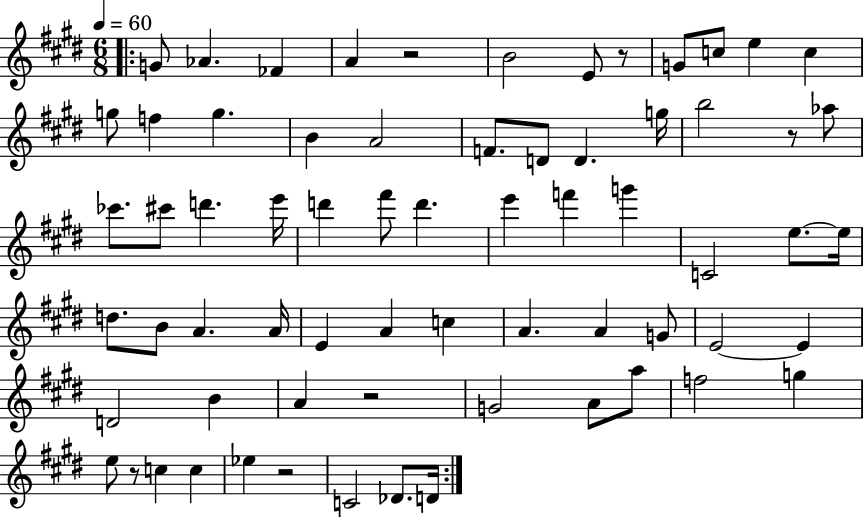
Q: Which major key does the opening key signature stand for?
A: E major